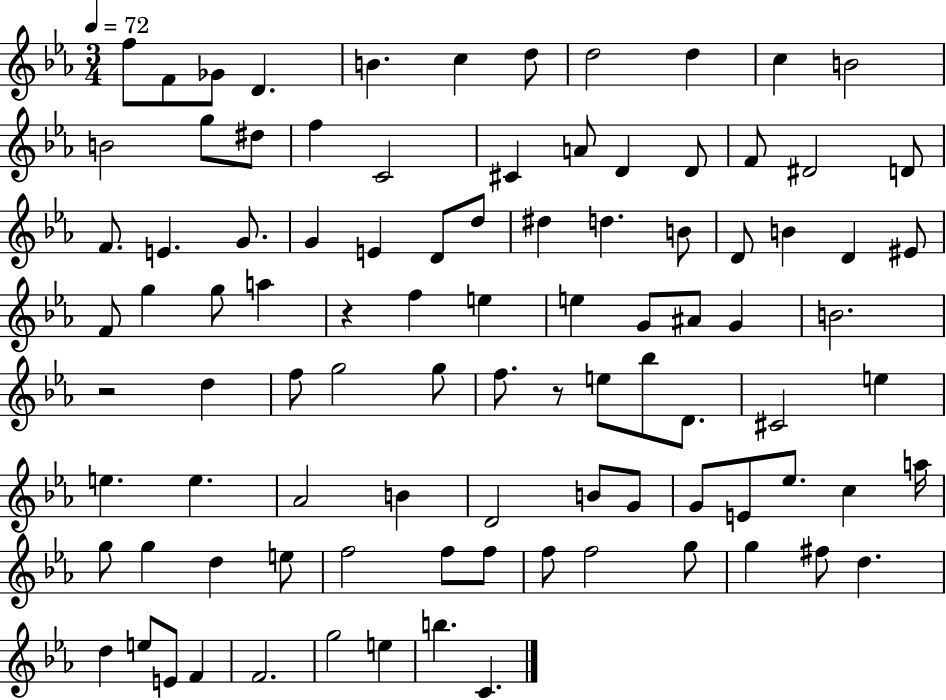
X:1
T:
M:3/4
L:1/8
Q:1/4=72
K:Eb
f F _G D3 | =B3 c2 d | d4 d2 | c2 =B4 |
=B4 g ^d | f2 C4 | ^C2 =A D2 D | F ^D4 =D |
F3/2 =E3 G3/2 | G2 =E2 D d | ^d2 =d3 =B | D =B2 D2 ^E |
F g2 g =a2 | z2 f2 =e2 | =e2 G ^A G2 | =B6 |
z4 d2 | f g4 g | f3/2 z =e b D3/2 | ^C4 =e2 |
=e3 =e3 | A4 =B2 | D4 =B G | G =E _e3/2 c2 =a/2 |
g g2 d2 =e | f4 f f | f f4 g | g2 ^f d3 |
d2 =e =E F2 | F6 | g4 =e2 | =b3 C3 |]